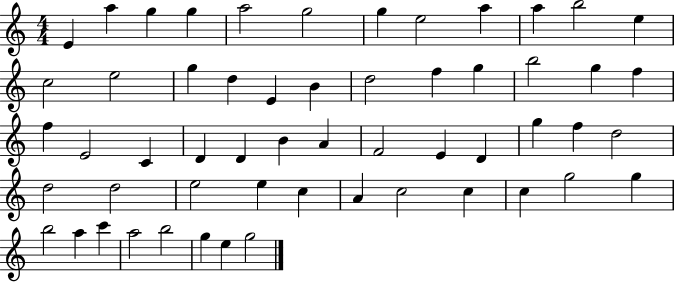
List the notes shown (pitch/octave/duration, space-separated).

E4/q A5/q G5/q G5/q A5/h G5/h G5/q E5/h A5/q A5/q B5/h E5/q C5/h E5/h G5/q D5/q E4/q B4/q D5/h F5/q G5/q B5/h G5/q F5/q F5/q E4/h C4/q D4/q D4/q B4/q A4/q F4/h E4/q D4/q G5/q F5/q D5/h D5/h D5/h E5/h E5/q C5/q A4/q C5/h C5/q C5/q G5/h G5/q B5/h A5/q C6/q A5/h B5/h G5/q E5/q G5/h